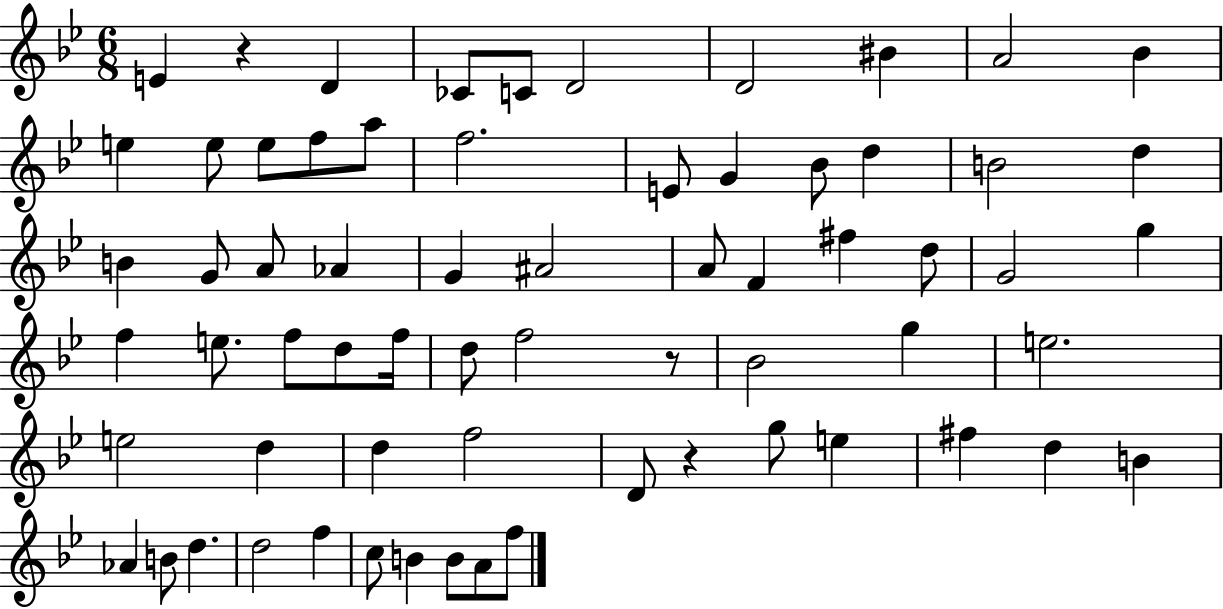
E4/q R/q D4/q Cb4/e C4/e D4/h D4/h B#4/q A4/h Bb4/q E5/q E5/e E5/e F5/e A5/e F5/h. E4/e G4/q Bb4/e D5/q B4/h D5/q B4/q G4/e A4/e Ab4/q G4/q A#4/h A4/e F4/q F#5/q D5/e G4/h G5/q F5/q E5/e. F5/e D5/e F5/s D5/e F5/h R/e Bb4/h G5/q E5/h. E5/h D5/q D5/q F5/h D4/e R/q G5/e E5/q F#5/q D5/q B4/q Ab4/q B4/e D5/q. D5/h F5/q C5/e B4/q B4/e A4/e F5/e